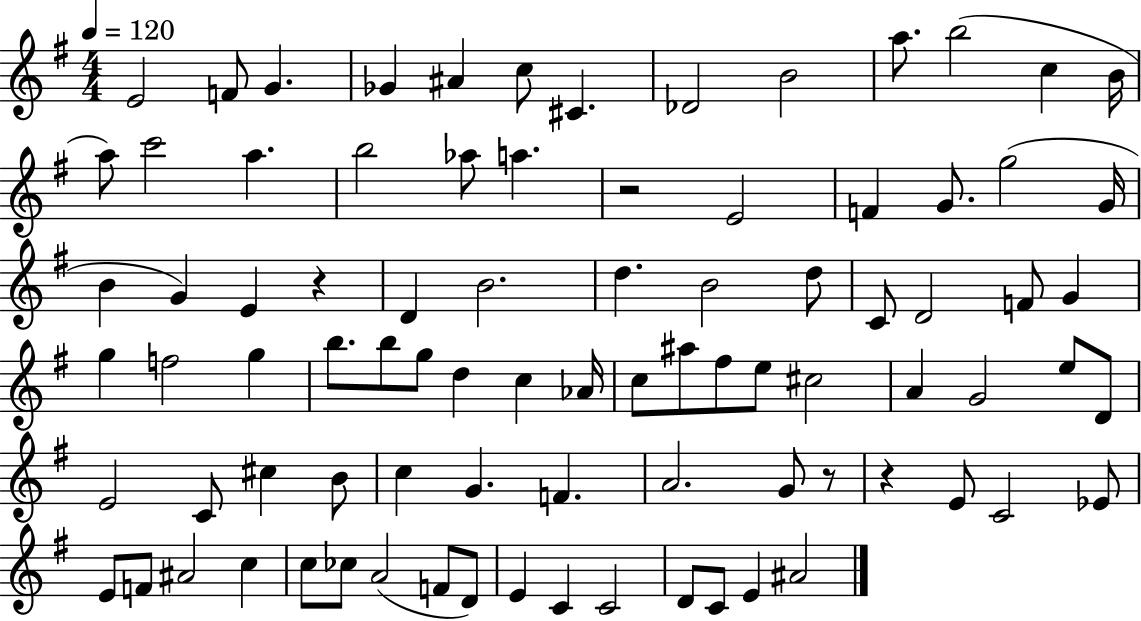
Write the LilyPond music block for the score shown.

{
  \clef treble
  \numericTimeSignature
  \time 4/4
  \key g \major
  \tempo 4 = 120
  e'2 f'8 g'4. | ges'4 ais'4 c''8 cis'4. | des'2 b'2 | a''8. b''2( c''4 b'16 | \break a''8) c'''2 a''4. | b''2 aes''8 a''4. | r2 e'2 | f'4 g'8. g''2( g'16 | \break b'4 g'4) e'4 r4 | d'4 b'2. | d''4. b'2 d''8 | c'8 d'2 f'8 g'4 | \break g''4 f''2 g''4 | b''8. b''8 g''8 d''4 c''4 aes'16 | c''8 ais''8 fis''8 e''8 cis''2 | a'4 g'2 e''8 d'8 | \break e'2 c'8 cis''4 b'8 | c''4 g'4. f'4. | a'2. g'8 r8 | r4 e'8 c'2 ees'8 | \break e'8 f'8 ais'2 c''4 | c''8 ces''8 a'2( f'8 d'8) | e'4 c'4 c'2 | d'8 c'8 e'4 ais'2 | \break \bar "|."
}